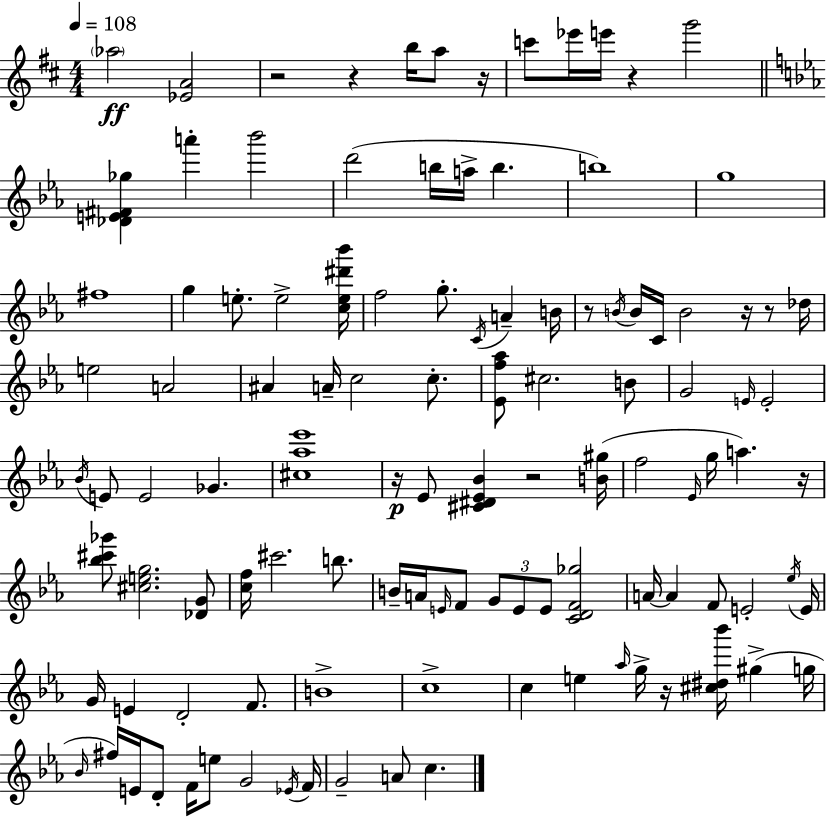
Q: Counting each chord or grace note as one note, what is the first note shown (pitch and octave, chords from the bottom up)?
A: Ab5